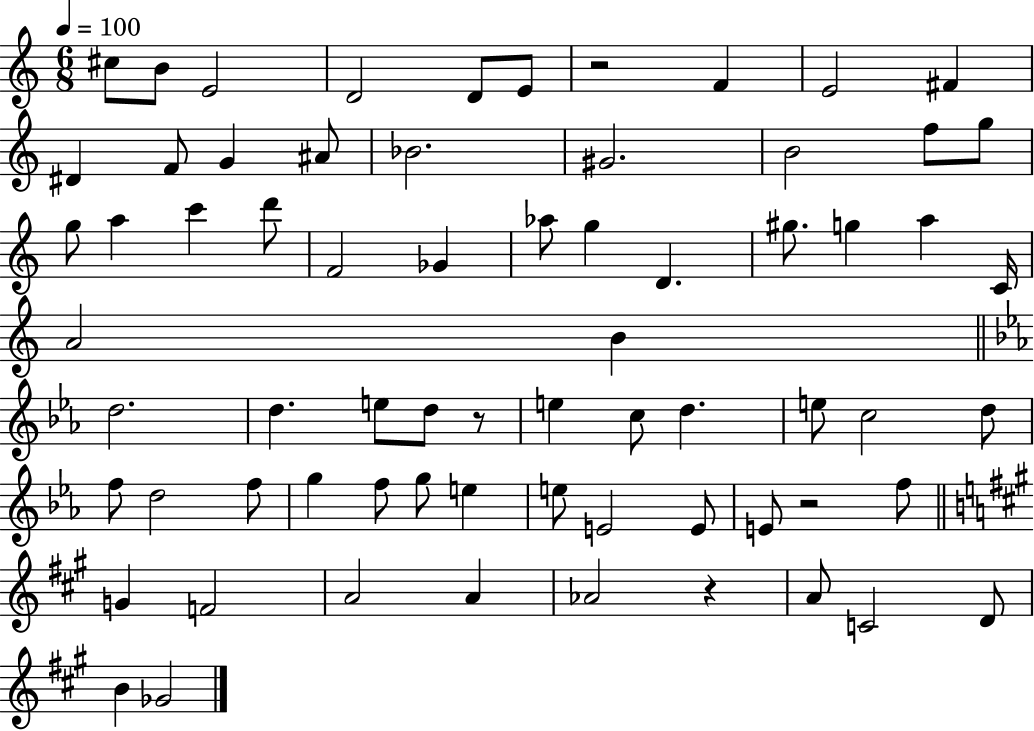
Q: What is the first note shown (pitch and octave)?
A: C#5